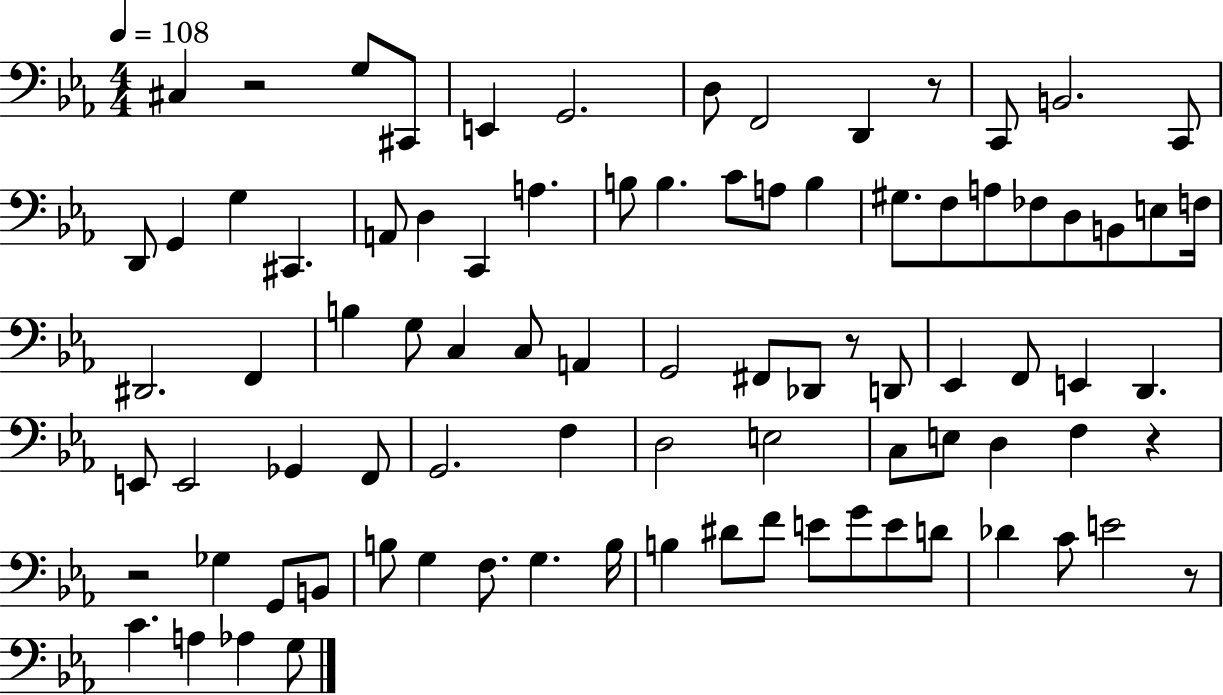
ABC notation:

X:1
T:
M:4/4
L:1/8
Q:1/4=108
K:Eb clef=bass
^C,2 z4 G, ^C,, | =E,,2 G,,6 | D, F,,4 D,,2 z | C,, =B,,6 C,, |
D,, G,,2 G,2 ^C,,3 | =A,, D,2 C,,2 =A,3 | =B, =B,3 C =A, =B,2 | ^G,3/2 F, =A, _F, D, =B,, =E, =F,/2 |
^D,,6 F,,2 | =B,2 G, C,2 C, =A,,2 | G,,4 ^F,, _D,, z =D,, | E,,2 F,, =E,,2 D,,3 |
=E,, =E,,4 _G,,2 F,, | G,,6 F,2 | D,4 =E,4 | C, =E, D,2 F,2 z2 |
z4 _G,2 =G,, =B,, | =B, G,2 F,3/2 G,3 =B,/2 | =B,2 ^D F =E G =E =D | _D2 C =E4 z |
C3 =A,2 _A,2 G, |]